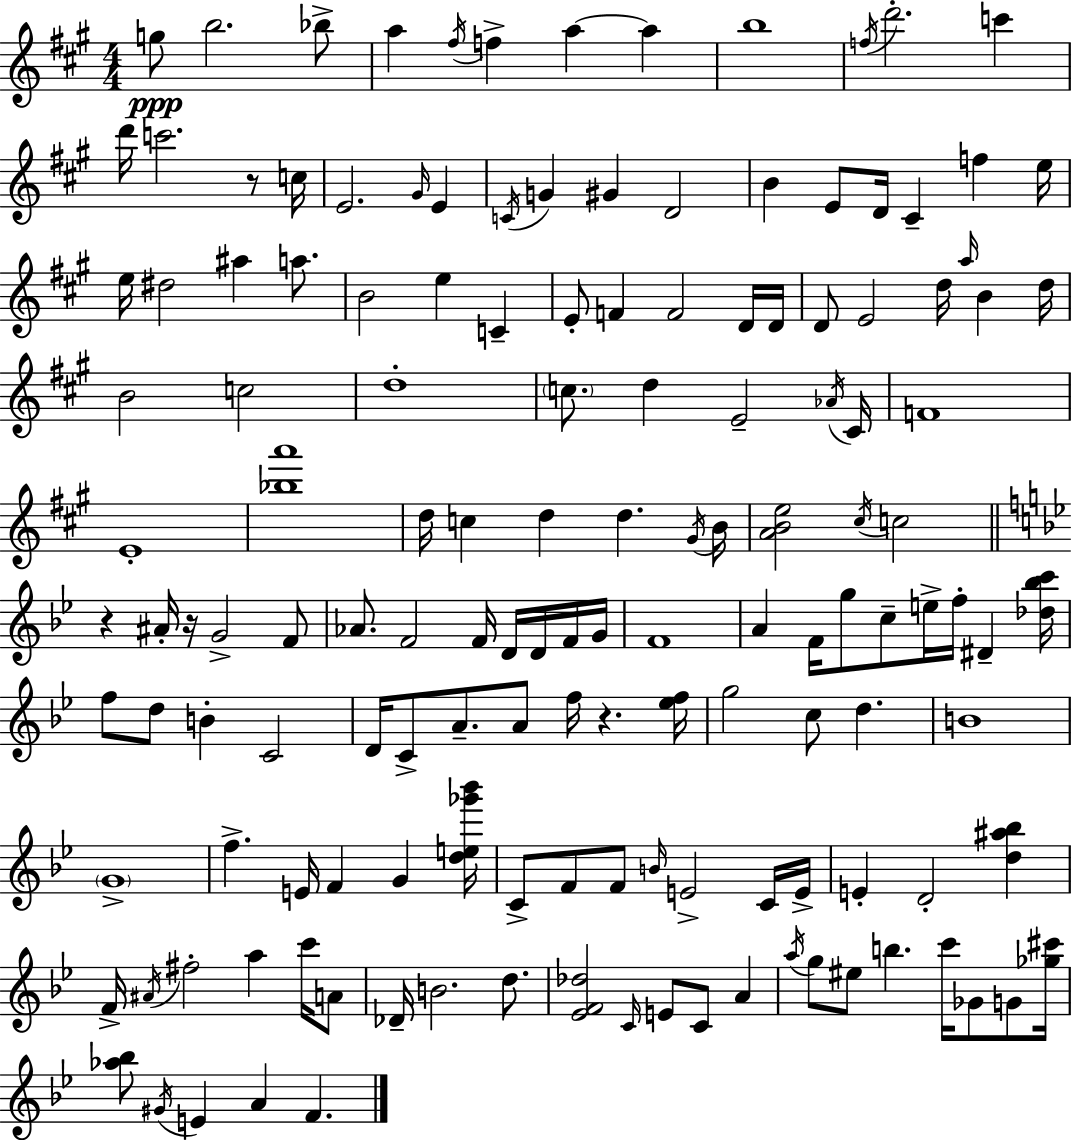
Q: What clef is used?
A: treble